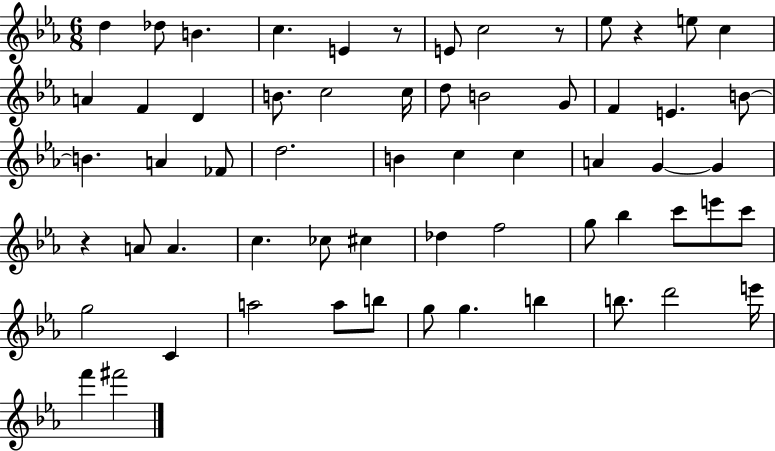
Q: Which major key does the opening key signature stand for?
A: Eb major